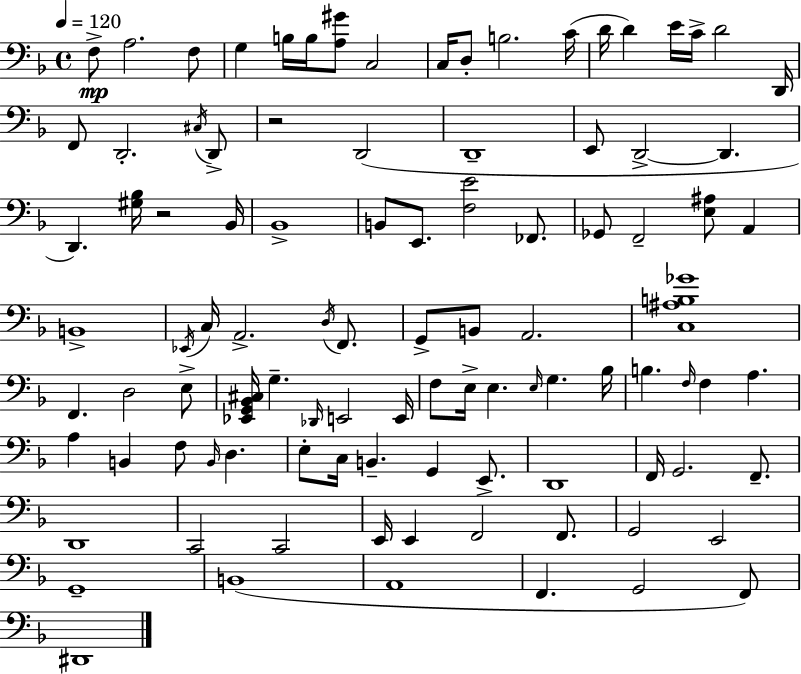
F3/e A3/h. F3/e G3/q B3/s B3/s [A3,G#4]/e C3/h C3/s D3/e B3/h. C4/s D4/s D4/q E4/s C4/s D4/h D2/s F2/e D2/h. {C#3/s} D2/e R/h D2/h D2/w E2/e D2/h D2/q. D2/q. [G#3,Bb3]/s R/h Bb2/s Bb2/w B2/e E2/e. [F3,E4]/h Fb2/e. Gb2/e F2/h [E3,A#3]/e A2/q B2/w {Eb2/s} C3/s A2/h. {D3/s} F2/e. G2/e B2/e A2/h. [C3,A#3,B3,Gb4]/w F2/q. D3/h E3/e [Eb2,G2,Bb2,C#3]/s G3/q. {Db2/s} E2/h E2/s F3/e E3/s E3/q. {E3/s} G3/q. Bb3/s B3/q. {F3/s} F3/q A3/q. A3/q B2/q F3/e {B2/s} D3/q. E3/e C3/s B2/q. G2/q E2/e. D2/w F2/s G2/h. F2/e. D2/w C2/h C2/h E2/s E2/q F2/h F2/e. G2/h E2/h G2/w B2/w A2/w F2/q. G2/h F2/e D#2/w